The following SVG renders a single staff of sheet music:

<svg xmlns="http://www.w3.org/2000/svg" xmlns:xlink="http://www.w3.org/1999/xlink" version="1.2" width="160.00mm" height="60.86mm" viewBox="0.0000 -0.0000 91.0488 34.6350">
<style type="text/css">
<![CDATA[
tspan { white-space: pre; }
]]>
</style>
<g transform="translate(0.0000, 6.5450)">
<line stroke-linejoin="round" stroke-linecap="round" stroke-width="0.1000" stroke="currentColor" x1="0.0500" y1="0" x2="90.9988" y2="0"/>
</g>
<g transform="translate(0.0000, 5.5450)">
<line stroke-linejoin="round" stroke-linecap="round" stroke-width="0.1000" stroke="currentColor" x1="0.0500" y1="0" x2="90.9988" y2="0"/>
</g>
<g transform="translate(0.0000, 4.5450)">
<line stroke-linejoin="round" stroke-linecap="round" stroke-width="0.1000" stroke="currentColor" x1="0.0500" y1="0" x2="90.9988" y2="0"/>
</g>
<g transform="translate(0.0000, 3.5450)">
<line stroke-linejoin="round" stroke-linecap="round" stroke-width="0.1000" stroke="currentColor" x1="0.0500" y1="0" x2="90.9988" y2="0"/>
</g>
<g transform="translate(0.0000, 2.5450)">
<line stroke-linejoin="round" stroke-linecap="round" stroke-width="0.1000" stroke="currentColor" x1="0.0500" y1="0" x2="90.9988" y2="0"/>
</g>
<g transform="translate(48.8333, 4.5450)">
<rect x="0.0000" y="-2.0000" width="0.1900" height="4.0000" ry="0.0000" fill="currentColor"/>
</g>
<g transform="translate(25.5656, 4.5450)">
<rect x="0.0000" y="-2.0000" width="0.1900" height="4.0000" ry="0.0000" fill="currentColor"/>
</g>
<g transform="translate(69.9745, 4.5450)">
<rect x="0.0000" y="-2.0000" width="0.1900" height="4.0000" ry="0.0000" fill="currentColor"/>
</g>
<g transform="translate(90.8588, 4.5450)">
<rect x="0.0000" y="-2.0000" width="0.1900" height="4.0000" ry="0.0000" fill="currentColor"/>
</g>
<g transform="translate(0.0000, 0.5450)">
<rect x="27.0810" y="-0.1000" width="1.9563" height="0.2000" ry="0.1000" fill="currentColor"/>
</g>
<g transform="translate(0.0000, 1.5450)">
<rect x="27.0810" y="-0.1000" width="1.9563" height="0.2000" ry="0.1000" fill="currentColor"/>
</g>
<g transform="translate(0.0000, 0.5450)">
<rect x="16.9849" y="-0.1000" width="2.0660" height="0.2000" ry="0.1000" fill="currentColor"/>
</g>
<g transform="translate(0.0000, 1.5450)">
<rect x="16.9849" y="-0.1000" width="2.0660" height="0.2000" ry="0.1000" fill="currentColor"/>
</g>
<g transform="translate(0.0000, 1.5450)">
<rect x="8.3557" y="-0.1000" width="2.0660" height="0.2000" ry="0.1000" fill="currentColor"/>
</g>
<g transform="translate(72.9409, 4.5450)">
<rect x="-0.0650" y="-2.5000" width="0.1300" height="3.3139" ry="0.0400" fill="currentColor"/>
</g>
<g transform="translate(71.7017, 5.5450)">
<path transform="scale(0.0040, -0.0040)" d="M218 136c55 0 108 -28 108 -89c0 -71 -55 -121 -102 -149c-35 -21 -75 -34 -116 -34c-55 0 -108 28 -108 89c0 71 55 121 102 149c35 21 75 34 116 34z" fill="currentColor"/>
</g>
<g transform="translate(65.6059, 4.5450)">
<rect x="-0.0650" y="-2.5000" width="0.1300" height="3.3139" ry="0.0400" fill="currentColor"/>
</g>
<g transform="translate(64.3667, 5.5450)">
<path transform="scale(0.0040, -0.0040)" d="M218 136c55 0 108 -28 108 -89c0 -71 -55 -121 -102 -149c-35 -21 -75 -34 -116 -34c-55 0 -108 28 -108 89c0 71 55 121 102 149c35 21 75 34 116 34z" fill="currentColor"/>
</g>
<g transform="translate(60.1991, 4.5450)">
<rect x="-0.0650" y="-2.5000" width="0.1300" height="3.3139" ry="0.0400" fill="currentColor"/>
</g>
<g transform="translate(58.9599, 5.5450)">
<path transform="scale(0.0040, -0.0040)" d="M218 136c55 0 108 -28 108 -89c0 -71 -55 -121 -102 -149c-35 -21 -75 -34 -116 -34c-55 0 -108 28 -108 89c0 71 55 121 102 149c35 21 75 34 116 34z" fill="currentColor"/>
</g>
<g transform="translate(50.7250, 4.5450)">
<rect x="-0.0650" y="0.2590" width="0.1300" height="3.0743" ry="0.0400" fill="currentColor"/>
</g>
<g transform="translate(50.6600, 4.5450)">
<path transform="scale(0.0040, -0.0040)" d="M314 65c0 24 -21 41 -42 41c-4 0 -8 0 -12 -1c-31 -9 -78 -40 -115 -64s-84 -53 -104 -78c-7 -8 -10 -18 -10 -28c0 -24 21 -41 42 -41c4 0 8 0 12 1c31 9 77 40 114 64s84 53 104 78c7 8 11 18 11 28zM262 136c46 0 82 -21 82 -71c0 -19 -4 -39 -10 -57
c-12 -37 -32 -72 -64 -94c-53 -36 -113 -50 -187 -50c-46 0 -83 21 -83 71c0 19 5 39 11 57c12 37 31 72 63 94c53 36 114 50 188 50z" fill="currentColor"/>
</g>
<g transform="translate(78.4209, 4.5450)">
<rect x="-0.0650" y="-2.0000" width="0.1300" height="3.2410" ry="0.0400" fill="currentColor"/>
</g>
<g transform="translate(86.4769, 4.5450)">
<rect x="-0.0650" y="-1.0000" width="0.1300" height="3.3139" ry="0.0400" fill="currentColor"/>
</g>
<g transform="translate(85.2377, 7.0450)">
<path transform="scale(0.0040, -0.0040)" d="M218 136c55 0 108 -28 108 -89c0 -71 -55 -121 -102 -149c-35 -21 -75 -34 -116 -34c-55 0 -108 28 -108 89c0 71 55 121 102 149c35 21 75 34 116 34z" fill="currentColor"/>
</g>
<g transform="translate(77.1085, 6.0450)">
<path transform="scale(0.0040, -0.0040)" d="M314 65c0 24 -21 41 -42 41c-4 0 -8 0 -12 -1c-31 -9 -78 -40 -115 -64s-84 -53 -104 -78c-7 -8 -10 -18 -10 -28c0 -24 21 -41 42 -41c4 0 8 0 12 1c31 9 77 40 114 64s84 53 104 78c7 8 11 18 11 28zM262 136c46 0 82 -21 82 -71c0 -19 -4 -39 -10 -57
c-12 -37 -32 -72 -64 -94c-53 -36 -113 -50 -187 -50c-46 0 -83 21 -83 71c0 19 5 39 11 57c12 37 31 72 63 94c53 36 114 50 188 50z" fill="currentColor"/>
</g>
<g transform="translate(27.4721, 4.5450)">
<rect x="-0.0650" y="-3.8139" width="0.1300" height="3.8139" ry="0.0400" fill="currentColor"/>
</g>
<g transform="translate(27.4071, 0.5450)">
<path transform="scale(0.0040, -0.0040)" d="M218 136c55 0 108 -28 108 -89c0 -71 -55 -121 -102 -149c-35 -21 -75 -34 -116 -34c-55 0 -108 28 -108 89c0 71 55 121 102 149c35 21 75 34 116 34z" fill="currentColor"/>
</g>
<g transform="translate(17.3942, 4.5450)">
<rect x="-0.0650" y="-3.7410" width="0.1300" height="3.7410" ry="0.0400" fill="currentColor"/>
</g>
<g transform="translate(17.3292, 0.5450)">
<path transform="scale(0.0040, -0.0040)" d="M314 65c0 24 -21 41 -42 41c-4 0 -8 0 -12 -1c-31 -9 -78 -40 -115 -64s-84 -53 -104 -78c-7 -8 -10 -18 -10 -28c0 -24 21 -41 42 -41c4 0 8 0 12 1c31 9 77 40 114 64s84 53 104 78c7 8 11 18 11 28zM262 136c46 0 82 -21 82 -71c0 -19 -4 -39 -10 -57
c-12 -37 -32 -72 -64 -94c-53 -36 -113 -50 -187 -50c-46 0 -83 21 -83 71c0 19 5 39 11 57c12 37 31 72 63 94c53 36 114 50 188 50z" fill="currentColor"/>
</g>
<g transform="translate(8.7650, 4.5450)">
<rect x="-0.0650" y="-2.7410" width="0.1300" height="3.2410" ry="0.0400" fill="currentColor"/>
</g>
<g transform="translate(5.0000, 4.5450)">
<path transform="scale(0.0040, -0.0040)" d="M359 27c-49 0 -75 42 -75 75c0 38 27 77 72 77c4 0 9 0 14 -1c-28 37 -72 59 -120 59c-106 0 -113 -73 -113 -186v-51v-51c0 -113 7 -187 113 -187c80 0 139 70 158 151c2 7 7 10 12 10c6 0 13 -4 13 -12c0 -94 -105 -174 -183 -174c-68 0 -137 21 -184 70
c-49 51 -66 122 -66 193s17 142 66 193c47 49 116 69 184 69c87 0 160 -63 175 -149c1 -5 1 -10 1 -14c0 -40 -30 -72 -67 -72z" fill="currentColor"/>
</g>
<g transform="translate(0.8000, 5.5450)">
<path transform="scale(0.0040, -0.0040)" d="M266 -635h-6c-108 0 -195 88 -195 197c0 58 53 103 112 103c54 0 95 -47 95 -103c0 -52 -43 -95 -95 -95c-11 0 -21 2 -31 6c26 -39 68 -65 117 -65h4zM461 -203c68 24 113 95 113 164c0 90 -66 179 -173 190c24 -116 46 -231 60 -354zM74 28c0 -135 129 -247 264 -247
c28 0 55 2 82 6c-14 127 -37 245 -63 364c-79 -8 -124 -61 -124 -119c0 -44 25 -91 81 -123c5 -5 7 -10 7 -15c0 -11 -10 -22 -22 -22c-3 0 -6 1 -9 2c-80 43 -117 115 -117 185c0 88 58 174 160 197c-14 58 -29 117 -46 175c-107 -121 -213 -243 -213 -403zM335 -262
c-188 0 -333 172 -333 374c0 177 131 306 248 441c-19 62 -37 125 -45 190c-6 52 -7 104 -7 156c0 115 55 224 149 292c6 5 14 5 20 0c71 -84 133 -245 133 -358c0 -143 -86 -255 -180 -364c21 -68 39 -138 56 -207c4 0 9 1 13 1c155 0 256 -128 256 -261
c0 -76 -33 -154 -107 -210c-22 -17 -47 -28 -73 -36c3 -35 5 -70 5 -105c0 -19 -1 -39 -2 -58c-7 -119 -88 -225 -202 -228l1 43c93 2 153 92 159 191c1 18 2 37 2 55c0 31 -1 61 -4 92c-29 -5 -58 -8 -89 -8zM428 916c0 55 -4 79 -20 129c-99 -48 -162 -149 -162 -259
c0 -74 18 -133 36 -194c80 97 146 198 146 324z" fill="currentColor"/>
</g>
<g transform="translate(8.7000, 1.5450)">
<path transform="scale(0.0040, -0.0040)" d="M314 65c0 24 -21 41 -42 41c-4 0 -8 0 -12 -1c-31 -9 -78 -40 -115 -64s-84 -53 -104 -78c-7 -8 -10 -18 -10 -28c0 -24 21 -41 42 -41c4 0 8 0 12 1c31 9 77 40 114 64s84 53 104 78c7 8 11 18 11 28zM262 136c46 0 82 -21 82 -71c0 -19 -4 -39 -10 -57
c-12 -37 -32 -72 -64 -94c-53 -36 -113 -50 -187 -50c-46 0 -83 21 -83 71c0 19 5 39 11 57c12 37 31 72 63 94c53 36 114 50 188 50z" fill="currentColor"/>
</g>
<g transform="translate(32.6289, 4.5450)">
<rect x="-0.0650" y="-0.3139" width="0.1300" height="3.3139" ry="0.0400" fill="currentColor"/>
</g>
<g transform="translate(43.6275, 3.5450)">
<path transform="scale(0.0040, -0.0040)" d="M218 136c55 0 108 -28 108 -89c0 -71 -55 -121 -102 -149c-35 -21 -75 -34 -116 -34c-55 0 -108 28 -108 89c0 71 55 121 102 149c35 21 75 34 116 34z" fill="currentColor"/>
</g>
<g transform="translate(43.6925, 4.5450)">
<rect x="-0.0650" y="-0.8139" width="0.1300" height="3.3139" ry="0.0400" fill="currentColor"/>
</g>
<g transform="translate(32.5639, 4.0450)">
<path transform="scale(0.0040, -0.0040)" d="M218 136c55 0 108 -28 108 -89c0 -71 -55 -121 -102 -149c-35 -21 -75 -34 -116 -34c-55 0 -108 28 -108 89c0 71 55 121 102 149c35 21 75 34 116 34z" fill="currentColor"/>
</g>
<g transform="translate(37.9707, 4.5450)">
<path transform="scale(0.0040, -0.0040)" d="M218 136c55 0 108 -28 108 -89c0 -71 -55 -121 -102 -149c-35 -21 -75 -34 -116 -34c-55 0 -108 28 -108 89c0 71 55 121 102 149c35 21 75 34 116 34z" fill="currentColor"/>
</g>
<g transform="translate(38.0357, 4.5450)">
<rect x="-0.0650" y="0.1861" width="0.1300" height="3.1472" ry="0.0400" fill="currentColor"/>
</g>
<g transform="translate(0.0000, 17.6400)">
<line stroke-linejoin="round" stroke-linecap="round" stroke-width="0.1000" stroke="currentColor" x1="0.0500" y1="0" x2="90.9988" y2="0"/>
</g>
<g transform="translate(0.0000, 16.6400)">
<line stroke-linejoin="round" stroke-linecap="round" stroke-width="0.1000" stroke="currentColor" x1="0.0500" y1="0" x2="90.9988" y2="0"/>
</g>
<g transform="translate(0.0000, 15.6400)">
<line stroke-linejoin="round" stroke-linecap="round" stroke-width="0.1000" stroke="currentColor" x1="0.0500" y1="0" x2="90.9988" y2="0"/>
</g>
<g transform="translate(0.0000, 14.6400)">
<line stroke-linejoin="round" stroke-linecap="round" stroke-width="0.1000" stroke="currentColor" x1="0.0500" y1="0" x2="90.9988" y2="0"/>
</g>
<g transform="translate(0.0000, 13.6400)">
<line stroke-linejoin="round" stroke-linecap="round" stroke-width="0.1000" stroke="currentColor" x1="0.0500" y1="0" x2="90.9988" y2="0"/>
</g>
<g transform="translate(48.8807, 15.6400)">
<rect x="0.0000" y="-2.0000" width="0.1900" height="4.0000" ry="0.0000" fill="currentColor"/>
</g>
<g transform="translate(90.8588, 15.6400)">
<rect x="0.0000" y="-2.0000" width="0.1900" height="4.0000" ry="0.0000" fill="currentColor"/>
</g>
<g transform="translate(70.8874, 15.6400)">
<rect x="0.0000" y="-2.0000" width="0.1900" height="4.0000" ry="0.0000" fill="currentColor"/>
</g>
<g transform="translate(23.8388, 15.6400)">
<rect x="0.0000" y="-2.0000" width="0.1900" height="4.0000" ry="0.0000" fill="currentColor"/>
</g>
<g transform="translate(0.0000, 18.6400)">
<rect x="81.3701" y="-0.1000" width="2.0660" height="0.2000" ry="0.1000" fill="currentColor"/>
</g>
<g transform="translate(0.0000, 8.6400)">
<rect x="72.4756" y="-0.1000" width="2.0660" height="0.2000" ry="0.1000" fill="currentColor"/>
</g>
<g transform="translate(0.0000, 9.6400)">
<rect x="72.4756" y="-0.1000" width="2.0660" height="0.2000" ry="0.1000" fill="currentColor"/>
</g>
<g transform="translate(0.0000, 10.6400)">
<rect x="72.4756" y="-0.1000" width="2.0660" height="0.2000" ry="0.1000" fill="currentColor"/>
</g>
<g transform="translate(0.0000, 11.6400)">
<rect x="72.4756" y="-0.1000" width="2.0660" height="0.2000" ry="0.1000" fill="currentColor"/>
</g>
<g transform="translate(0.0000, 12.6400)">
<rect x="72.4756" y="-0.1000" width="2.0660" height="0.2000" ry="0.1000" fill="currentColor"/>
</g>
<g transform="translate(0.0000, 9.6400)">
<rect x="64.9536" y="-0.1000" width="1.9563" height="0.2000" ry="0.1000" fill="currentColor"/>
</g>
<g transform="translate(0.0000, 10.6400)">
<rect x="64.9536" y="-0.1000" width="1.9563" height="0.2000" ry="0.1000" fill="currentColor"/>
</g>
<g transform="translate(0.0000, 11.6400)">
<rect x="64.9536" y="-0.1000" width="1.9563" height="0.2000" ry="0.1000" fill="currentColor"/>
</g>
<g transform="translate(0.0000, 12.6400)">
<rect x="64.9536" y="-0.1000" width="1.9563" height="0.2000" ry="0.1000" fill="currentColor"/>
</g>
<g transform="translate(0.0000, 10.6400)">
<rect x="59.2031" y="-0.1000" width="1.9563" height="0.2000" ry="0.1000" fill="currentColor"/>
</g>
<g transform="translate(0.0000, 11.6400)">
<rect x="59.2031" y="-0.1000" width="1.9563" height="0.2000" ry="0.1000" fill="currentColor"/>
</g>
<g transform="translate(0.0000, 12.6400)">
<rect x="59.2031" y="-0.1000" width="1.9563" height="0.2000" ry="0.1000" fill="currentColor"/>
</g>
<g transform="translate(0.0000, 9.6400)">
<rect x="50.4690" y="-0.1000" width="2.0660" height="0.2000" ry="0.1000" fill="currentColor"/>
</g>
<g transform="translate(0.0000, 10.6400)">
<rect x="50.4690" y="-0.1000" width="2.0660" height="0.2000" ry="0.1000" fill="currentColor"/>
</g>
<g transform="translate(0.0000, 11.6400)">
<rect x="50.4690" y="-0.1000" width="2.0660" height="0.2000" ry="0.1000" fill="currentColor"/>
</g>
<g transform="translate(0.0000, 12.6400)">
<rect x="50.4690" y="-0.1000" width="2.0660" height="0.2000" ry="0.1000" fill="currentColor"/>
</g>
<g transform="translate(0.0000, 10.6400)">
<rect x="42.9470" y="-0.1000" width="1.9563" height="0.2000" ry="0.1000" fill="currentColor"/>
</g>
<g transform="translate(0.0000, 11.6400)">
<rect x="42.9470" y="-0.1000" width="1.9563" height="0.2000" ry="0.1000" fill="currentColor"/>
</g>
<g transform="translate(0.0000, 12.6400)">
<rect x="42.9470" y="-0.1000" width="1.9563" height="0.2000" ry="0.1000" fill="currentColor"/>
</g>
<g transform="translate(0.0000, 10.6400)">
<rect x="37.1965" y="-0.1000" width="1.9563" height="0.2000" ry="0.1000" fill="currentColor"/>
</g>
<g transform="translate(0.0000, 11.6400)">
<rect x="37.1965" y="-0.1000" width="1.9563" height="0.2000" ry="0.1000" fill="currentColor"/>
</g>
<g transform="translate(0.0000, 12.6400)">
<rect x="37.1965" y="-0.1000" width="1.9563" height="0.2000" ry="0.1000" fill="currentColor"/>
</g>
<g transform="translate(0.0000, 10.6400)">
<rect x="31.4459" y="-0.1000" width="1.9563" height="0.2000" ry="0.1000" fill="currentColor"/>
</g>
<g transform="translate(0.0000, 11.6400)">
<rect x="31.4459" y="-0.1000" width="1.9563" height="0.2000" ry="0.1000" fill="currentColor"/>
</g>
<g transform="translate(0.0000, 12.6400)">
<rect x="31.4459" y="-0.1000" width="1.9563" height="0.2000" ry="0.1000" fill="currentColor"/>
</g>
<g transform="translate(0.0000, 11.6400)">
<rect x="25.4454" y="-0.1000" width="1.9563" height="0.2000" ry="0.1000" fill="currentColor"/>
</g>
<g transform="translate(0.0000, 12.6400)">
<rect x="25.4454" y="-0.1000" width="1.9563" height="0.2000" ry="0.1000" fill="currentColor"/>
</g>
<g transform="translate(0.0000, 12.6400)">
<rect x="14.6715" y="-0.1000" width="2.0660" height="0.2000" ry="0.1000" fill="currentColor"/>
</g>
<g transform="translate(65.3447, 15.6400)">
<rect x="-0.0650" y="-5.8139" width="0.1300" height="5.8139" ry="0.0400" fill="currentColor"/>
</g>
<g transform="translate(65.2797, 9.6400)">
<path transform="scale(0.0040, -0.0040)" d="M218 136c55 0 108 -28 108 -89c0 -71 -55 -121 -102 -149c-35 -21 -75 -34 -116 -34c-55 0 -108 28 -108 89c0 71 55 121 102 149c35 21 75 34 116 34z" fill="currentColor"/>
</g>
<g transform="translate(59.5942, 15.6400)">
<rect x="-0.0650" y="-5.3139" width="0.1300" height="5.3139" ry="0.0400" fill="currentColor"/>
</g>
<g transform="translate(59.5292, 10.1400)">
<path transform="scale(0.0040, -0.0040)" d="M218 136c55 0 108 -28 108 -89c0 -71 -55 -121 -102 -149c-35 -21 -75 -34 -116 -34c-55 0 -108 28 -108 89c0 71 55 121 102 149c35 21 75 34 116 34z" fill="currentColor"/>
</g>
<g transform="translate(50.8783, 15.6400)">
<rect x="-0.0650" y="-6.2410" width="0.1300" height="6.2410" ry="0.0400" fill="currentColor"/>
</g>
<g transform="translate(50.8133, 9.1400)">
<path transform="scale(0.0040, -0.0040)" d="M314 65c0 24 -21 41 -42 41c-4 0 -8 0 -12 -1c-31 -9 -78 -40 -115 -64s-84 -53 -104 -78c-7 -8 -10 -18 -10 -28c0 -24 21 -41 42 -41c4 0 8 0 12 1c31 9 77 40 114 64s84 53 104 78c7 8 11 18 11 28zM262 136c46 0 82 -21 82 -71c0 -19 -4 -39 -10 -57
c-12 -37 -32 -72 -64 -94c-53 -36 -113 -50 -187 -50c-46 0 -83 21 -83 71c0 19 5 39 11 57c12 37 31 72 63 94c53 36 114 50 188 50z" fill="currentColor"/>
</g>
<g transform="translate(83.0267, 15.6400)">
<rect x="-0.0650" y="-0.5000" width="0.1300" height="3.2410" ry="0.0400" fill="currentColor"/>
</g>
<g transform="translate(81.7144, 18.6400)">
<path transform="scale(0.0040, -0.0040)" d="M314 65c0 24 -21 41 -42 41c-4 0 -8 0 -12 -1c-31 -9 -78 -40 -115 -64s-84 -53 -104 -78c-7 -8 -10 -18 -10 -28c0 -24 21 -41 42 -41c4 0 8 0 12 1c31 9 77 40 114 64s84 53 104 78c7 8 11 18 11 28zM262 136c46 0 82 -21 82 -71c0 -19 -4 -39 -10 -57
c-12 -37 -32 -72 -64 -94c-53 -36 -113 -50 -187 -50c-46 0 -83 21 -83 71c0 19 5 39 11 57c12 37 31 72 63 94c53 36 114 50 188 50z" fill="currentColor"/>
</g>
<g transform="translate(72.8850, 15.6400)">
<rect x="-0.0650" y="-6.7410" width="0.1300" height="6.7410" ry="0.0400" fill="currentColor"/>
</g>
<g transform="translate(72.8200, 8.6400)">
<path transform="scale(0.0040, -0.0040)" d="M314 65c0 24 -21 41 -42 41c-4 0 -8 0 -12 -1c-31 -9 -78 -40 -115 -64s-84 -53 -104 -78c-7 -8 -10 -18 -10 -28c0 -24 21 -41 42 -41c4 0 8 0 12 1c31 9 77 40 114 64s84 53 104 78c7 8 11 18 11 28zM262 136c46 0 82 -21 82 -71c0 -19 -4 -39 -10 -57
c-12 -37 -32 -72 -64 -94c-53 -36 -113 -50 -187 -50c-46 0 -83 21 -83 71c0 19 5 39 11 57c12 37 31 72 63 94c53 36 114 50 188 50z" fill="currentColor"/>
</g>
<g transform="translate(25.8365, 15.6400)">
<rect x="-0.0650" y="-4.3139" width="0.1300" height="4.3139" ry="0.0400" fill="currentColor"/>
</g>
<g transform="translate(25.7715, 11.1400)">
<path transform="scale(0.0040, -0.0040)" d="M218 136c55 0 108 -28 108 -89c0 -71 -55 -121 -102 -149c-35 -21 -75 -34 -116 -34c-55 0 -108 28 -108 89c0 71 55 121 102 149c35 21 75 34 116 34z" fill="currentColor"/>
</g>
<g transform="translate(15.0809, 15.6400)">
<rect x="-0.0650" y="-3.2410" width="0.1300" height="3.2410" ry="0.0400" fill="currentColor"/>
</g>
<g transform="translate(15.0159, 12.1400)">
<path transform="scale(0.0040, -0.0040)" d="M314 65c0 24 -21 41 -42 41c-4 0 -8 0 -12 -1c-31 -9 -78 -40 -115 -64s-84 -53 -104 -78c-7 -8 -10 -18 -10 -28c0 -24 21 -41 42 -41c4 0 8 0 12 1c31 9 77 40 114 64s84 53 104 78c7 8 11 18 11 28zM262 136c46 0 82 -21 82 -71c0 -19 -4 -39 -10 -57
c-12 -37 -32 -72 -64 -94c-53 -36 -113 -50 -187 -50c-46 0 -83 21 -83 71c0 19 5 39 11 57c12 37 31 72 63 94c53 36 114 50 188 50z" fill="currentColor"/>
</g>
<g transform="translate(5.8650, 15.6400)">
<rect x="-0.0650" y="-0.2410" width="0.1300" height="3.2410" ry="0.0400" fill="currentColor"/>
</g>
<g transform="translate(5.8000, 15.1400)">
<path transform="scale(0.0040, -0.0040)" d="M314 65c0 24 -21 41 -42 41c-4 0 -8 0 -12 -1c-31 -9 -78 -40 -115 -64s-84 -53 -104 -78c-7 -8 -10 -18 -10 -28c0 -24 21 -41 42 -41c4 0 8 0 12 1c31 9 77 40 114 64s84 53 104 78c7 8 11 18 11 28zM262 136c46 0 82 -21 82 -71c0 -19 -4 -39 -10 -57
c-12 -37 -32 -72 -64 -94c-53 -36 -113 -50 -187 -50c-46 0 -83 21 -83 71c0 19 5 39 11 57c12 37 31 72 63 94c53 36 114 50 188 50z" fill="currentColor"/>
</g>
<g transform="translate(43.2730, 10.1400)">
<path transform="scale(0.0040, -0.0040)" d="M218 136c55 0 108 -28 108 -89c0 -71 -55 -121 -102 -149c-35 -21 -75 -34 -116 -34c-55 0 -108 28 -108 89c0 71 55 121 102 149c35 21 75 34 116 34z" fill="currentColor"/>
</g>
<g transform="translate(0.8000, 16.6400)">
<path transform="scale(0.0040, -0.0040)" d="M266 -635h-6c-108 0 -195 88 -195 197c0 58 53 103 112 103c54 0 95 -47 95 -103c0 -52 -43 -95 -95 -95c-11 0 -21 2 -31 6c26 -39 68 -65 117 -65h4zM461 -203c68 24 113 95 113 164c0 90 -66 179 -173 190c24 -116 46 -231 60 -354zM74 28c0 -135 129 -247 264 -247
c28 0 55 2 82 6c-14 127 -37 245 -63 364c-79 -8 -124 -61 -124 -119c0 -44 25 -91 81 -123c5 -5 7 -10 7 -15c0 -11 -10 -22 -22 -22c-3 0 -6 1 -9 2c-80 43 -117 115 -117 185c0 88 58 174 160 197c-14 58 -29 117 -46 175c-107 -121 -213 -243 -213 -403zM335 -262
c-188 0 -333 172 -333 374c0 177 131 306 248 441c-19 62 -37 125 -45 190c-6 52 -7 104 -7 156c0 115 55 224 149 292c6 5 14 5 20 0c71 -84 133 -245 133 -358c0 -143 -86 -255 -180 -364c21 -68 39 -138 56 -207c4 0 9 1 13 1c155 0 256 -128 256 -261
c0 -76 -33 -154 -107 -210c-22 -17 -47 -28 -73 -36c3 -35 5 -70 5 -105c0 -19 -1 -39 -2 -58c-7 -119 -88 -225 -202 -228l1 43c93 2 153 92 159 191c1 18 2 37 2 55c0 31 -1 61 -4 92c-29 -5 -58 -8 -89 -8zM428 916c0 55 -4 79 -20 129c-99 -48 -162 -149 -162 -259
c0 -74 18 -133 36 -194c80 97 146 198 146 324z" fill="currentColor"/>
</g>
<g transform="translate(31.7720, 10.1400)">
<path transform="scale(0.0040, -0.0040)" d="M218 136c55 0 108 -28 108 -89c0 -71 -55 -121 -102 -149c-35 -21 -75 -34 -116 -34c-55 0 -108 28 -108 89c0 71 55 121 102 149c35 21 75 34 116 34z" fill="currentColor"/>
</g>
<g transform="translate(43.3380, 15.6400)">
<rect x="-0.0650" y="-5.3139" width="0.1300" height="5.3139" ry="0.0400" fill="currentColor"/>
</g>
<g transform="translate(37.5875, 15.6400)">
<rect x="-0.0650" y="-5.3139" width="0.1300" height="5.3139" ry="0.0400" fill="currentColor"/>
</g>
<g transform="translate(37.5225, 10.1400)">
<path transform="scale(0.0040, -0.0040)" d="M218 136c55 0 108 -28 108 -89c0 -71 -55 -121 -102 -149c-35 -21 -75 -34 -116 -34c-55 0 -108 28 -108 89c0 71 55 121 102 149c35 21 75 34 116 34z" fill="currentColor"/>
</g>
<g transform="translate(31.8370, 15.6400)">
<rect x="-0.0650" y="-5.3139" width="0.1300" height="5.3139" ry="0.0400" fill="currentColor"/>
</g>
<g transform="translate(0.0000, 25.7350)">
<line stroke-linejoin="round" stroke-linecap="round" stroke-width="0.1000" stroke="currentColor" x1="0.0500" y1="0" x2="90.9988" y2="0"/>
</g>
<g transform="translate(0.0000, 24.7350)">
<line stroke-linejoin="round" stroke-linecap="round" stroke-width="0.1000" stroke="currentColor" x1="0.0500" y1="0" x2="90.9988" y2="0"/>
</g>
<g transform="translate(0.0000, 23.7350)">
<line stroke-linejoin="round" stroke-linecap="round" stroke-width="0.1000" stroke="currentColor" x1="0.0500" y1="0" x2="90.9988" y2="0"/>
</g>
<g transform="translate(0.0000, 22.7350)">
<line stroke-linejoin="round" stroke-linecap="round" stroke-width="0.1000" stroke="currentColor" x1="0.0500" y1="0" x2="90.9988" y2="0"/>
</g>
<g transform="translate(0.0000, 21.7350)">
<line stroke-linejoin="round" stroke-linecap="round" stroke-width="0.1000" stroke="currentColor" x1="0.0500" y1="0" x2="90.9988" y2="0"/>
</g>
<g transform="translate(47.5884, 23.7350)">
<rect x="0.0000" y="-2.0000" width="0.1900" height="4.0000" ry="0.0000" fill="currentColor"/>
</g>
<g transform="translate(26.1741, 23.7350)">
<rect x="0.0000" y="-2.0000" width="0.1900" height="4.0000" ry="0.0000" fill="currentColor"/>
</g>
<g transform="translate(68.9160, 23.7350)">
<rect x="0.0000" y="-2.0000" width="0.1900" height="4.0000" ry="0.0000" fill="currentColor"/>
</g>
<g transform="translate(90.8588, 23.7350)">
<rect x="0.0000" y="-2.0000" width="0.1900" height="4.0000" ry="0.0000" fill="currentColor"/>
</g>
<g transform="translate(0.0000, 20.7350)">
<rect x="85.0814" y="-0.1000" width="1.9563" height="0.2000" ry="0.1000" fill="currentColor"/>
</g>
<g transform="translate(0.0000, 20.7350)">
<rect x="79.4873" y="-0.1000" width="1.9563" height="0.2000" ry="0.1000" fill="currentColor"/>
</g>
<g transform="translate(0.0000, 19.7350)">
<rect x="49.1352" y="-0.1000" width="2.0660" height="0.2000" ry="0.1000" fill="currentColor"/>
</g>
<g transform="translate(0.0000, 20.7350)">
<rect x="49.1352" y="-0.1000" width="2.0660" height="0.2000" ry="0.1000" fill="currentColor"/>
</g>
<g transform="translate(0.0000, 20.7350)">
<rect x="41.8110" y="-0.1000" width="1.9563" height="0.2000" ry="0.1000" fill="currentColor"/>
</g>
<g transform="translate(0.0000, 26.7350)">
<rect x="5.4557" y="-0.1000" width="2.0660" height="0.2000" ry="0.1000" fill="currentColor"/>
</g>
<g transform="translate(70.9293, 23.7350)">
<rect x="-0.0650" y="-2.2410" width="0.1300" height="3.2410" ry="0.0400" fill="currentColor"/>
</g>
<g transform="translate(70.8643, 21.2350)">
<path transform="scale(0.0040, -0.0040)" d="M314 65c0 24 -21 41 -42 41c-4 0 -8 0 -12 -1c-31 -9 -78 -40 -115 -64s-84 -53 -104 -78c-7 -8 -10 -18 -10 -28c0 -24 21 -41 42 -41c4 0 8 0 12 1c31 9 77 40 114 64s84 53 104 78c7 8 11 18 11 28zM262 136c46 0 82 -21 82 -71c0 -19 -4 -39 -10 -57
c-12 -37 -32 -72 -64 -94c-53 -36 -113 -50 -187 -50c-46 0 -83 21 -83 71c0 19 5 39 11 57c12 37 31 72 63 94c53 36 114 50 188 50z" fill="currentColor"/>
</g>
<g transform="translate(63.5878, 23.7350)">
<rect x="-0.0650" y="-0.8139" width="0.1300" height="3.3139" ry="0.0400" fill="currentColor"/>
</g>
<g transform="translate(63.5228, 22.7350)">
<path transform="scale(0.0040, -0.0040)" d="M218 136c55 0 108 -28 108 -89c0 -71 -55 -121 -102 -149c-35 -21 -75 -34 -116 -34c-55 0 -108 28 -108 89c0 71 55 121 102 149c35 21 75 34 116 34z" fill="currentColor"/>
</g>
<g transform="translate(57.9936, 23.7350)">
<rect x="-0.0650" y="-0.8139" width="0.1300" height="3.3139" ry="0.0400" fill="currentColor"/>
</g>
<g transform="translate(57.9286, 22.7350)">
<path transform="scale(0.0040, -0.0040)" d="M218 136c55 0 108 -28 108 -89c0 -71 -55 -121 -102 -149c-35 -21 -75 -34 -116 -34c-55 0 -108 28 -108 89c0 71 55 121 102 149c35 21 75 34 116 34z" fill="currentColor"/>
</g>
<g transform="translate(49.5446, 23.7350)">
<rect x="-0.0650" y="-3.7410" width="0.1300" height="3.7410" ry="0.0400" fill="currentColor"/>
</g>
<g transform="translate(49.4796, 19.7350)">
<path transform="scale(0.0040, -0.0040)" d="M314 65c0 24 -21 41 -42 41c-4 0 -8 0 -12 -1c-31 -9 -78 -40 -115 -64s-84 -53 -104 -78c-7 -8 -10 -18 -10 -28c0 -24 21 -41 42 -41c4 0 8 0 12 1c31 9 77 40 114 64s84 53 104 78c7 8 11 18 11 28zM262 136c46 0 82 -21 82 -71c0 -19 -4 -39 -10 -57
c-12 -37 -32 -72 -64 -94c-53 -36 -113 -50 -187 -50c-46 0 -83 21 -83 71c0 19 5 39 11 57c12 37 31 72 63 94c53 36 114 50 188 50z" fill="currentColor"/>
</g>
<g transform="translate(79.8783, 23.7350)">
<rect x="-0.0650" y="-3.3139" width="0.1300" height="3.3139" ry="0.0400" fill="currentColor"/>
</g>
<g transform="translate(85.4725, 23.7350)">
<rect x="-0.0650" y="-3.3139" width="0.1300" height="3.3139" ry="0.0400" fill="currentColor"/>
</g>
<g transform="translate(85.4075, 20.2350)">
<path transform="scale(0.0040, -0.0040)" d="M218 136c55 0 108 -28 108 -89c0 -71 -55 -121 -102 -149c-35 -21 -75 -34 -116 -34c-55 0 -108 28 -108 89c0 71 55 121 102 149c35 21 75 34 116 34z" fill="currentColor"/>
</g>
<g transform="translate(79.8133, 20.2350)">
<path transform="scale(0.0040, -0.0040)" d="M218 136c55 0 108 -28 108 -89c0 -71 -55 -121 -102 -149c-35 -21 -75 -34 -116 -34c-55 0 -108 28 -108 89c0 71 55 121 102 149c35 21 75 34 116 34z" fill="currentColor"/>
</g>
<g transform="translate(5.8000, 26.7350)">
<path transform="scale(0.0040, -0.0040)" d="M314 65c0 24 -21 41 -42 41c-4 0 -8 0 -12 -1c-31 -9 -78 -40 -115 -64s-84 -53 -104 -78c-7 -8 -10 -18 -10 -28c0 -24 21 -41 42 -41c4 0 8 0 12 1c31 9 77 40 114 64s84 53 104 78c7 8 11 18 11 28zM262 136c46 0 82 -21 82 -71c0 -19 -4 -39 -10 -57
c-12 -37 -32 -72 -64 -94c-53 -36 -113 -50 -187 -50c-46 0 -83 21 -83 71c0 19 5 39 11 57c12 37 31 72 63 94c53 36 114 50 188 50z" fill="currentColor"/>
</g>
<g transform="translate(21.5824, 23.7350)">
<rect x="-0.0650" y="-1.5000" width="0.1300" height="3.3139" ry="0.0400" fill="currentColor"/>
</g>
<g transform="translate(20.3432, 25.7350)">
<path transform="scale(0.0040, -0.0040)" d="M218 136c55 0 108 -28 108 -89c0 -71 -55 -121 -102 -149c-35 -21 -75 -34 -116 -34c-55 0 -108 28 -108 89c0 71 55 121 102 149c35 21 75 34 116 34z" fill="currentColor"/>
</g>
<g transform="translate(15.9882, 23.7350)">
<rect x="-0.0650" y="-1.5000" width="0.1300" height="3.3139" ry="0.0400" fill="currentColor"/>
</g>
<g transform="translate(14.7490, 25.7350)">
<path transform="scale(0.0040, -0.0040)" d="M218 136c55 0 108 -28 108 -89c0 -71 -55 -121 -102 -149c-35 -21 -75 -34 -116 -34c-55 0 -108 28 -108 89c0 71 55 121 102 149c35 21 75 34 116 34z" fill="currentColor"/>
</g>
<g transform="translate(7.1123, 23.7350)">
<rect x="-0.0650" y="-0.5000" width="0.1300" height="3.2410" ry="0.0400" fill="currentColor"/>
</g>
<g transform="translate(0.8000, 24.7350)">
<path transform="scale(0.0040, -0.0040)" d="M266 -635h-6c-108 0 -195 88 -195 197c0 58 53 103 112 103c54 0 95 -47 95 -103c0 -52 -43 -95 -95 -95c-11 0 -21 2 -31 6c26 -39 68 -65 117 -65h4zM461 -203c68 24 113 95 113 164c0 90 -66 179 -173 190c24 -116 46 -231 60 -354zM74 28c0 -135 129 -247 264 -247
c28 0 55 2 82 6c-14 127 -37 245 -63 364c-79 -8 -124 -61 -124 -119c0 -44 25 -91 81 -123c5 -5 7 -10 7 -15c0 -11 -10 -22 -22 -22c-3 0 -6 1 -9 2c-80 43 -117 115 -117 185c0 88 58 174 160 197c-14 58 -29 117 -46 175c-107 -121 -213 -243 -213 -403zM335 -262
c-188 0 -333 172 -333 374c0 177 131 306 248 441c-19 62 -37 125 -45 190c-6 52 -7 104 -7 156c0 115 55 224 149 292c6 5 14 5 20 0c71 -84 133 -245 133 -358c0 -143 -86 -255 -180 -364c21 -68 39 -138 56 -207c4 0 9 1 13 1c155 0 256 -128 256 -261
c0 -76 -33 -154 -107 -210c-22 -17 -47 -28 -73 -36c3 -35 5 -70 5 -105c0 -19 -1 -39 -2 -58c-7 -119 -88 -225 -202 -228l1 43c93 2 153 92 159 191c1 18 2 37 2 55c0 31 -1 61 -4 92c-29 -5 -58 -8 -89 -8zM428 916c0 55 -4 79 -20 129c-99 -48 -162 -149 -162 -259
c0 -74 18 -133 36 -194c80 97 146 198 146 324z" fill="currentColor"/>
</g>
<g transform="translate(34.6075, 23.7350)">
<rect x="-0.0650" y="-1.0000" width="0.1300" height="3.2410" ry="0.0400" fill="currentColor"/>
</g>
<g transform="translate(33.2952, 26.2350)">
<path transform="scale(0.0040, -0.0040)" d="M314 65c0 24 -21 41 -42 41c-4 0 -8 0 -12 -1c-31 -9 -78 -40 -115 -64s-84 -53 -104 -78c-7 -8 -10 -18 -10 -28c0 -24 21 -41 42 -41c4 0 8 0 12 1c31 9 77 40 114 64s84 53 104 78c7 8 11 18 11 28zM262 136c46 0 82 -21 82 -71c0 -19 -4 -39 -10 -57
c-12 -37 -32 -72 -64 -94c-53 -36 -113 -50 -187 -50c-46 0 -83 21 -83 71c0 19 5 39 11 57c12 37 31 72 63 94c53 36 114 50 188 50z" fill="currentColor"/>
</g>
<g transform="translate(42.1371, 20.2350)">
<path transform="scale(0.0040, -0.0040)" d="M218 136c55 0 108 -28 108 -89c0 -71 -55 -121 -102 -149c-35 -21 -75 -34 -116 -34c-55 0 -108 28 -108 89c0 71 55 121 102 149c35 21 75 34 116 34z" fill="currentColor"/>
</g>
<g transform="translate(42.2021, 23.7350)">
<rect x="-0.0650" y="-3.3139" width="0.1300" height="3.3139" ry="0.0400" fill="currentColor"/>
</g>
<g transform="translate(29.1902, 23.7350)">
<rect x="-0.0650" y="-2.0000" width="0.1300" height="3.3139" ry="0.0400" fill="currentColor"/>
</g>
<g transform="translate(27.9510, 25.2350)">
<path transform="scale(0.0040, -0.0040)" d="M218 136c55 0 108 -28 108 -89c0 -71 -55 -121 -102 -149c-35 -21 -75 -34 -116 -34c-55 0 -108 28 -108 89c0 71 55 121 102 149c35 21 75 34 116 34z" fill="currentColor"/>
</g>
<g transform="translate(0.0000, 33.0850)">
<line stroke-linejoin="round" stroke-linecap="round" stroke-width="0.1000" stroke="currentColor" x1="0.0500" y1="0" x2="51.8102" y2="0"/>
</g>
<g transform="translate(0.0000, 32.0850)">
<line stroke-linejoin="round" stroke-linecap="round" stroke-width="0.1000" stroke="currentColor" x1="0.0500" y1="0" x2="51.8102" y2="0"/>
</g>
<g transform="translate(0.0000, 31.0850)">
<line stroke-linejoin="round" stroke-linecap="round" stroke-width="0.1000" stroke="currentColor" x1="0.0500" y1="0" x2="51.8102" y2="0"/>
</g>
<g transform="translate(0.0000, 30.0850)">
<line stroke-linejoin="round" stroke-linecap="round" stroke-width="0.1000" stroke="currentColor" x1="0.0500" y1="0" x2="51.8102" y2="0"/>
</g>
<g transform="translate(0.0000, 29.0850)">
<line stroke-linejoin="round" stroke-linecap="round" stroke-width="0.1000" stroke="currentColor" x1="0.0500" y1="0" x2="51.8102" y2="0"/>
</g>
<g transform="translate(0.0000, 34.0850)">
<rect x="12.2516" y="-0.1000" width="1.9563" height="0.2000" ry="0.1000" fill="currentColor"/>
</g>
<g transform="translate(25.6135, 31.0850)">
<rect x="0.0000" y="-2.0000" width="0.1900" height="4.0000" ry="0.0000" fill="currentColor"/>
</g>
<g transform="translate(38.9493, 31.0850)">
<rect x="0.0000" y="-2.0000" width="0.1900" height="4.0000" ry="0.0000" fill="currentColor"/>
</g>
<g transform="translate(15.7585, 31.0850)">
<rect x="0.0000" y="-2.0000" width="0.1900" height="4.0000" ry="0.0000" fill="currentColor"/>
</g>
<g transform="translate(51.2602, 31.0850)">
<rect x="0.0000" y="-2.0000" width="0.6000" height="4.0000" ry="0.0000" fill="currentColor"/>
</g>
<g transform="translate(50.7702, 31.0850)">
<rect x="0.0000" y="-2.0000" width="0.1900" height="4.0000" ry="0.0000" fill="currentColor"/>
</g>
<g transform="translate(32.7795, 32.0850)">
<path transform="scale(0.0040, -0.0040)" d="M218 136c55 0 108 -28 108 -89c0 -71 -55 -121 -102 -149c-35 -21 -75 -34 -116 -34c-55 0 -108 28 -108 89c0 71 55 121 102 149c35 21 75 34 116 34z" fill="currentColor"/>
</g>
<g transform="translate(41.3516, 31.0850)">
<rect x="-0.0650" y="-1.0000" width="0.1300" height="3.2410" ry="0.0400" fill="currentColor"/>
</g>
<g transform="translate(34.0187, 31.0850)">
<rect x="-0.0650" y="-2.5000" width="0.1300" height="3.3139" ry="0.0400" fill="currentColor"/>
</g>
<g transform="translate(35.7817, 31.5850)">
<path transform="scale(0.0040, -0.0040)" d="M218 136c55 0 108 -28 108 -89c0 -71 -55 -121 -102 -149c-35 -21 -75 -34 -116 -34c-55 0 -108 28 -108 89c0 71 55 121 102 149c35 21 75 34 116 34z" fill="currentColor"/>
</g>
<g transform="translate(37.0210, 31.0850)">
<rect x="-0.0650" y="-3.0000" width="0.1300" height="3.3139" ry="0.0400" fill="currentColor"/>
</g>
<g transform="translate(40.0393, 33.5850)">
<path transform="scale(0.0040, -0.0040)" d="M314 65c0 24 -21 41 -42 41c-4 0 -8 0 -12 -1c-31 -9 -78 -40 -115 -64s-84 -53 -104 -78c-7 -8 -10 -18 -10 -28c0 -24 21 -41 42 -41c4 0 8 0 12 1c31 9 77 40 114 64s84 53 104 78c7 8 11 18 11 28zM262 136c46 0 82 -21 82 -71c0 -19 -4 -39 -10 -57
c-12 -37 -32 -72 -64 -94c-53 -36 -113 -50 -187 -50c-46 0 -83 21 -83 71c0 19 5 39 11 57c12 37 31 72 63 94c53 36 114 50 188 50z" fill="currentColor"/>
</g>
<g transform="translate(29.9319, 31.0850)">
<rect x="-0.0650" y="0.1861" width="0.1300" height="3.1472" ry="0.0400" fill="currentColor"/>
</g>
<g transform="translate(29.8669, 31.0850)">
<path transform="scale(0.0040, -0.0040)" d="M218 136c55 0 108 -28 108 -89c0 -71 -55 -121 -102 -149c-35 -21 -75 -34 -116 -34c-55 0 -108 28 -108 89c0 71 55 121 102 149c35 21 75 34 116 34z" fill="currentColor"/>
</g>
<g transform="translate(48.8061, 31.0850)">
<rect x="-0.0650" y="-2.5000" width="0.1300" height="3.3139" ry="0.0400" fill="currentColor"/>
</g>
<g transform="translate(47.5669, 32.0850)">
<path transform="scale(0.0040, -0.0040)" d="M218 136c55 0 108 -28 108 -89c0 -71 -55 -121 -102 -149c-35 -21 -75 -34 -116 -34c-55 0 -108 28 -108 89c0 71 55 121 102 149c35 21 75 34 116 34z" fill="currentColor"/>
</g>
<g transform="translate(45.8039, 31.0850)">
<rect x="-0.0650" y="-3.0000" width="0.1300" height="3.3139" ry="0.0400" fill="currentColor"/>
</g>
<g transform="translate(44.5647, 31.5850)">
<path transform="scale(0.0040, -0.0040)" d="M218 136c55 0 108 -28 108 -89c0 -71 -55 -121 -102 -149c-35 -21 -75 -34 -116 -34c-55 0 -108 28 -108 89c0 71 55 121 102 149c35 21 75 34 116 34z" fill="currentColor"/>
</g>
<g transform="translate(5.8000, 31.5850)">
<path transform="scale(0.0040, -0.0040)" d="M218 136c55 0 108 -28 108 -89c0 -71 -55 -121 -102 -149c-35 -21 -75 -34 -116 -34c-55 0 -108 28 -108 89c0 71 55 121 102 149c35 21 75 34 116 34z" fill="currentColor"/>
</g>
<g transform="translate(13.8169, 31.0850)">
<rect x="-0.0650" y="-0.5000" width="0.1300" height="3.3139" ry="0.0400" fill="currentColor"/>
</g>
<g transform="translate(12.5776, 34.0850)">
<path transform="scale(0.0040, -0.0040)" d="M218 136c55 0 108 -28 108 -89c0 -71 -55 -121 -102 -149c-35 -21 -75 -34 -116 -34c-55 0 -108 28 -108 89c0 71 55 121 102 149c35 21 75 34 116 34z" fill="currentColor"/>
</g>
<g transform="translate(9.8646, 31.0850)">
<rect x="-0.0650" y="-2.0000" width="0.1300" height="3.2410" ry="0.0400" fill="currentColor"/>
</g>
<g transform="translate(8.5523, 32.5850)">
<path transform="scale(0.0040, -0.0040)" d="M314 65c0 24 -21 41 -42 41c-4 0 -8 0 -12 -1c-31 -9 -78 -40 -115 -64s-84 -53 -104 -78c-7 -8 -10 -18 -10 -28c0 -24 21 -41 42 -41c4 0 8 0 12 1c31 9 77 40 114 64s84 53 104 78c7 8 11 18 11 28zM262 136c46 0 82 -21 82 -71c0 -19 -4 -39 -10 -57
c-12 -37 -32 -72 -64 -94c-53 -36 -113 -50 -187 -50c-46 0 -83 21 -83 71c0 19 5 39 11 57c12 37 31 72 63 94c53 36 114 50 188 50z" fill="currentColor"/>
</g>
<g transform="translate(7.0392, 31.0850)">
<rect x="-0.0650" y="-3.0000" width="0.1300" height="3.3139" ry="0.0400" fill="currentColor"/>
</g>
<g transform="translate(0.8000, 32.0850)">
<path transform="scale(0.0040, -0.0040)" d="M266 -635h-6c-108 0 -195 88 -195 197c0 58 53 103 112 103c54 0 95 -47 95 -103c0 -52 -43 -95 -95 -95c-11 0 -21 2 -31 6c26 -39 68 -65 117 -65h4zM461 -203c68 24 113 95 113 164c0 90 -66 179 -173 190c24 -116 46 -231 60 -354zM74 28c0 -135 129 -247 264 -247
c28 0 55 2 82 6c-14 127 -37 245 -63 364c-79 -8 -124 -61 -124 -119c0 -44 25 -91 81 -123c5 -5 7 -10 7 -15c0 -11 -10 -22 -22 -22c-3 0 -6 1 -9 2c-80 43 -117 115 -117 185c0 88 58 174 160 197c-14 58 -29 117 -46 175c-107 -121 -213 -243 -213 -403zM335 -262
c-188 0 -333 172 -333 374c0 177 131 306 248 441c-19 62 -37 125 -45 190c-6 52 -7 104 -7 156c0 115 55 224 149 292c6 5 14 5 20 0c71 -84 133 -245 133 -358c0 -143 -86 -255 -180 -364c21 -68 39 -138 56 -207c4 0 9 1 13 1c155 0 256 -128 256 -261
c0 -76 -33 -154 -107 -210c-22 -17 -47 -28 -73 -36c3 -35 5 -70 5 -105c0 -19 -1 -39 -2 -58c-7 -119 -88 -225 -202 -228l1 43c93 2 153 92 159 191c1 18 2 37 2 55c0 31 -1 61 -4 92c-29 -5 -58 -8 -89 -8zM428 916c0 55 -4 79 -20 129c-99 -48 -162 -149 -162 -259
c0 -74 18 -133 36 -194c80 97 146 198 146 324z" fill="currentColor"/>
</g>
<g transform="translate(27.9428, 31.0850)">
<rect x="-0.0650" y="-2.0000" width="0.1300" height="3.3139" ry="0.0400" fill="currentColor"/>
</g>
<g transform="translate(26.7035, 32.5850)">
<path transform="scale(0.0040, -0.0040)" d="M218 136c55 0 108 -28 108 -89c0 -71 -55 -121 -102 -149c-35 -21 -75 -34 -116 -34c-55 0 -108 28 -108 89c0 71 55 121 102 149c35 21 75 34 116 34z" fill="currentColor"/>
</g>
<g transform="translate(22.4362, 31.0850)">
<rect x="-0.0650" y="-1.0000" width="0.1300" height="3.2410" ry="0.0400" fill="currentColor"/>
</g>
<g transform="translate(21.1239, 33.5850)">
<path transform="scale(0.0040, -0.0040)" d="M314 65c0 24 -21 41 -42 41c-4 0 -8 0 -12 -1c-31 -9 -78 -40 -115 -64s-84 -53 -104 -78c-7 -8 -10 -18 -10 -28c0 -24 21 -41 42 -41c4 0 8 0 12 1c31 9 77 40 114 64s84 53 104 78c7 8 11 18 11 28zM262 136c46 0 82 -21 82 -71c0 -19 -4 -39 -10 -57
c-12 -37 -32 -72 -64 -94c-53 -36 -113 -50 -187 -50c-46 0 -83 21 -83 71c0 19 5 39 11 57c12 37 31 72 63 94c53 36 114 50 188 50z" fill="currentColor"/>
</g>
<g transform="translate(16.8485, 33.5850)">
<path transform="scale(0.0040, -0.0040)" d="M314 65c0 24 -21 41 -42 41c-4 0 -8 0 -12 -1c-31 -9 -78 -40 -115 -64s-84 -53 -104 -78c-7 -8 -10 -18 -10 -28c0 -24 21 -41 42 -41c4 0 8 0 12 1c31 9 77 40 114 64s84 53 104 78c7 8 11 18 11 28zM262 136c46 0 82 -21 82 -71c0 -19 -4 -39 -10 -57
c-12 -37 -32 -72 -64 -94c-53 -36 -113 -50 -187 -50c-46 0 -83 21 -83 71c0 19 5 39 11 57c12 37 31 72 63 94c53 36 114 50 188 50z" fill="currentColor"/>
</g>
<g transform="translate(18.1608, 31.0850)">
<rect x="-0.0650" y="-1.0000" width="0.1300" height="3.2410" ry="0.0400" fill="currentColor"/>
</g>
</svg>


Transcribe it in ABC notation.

X:1
T:
M:C
L:1/8
K:C
a4 c'4 | c'2 c2 B2 d2 | B4 G2 G2 | G2 F4 D2 |
c4 b4 | d'2 f'2 f'2 f'2 | a'4 f'2 g'2 | b'4 C4 |
C4 E2 E2 | F2 D4 b2 | c'4 d2 d2 | g4 b2 b2 |
A2 F4 C2 | D4 D4 | F2 B2 G2 A2 | D4 A2 G2 |]